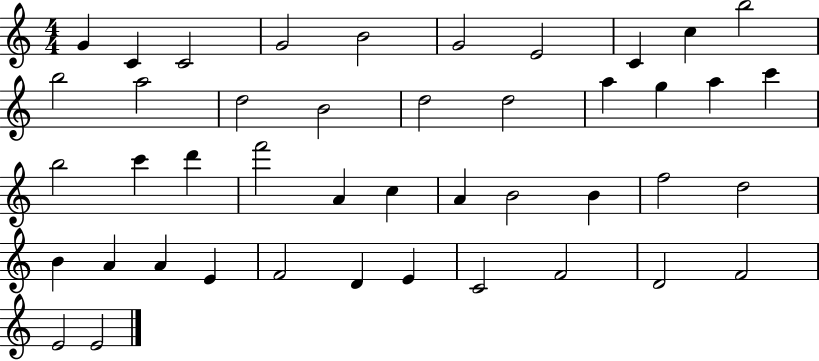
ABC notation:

X:1
T:
M:4/4
L:1/8
K:C
G2 C2 C4 | G4 B4 | G4 E4 | C2 c2 b4 |
b4 a4 | d4 B4 | d4 d4 | a2 g2 a2 c'2 |
b4 c'2 d'2 | f'4 A2 c2 | A2 B4 B2 | f4 d4 |
B2 A2 A2 E2 | F4 D2 E2 | C4 F4 | D4 F4 |
E4 E4 |]